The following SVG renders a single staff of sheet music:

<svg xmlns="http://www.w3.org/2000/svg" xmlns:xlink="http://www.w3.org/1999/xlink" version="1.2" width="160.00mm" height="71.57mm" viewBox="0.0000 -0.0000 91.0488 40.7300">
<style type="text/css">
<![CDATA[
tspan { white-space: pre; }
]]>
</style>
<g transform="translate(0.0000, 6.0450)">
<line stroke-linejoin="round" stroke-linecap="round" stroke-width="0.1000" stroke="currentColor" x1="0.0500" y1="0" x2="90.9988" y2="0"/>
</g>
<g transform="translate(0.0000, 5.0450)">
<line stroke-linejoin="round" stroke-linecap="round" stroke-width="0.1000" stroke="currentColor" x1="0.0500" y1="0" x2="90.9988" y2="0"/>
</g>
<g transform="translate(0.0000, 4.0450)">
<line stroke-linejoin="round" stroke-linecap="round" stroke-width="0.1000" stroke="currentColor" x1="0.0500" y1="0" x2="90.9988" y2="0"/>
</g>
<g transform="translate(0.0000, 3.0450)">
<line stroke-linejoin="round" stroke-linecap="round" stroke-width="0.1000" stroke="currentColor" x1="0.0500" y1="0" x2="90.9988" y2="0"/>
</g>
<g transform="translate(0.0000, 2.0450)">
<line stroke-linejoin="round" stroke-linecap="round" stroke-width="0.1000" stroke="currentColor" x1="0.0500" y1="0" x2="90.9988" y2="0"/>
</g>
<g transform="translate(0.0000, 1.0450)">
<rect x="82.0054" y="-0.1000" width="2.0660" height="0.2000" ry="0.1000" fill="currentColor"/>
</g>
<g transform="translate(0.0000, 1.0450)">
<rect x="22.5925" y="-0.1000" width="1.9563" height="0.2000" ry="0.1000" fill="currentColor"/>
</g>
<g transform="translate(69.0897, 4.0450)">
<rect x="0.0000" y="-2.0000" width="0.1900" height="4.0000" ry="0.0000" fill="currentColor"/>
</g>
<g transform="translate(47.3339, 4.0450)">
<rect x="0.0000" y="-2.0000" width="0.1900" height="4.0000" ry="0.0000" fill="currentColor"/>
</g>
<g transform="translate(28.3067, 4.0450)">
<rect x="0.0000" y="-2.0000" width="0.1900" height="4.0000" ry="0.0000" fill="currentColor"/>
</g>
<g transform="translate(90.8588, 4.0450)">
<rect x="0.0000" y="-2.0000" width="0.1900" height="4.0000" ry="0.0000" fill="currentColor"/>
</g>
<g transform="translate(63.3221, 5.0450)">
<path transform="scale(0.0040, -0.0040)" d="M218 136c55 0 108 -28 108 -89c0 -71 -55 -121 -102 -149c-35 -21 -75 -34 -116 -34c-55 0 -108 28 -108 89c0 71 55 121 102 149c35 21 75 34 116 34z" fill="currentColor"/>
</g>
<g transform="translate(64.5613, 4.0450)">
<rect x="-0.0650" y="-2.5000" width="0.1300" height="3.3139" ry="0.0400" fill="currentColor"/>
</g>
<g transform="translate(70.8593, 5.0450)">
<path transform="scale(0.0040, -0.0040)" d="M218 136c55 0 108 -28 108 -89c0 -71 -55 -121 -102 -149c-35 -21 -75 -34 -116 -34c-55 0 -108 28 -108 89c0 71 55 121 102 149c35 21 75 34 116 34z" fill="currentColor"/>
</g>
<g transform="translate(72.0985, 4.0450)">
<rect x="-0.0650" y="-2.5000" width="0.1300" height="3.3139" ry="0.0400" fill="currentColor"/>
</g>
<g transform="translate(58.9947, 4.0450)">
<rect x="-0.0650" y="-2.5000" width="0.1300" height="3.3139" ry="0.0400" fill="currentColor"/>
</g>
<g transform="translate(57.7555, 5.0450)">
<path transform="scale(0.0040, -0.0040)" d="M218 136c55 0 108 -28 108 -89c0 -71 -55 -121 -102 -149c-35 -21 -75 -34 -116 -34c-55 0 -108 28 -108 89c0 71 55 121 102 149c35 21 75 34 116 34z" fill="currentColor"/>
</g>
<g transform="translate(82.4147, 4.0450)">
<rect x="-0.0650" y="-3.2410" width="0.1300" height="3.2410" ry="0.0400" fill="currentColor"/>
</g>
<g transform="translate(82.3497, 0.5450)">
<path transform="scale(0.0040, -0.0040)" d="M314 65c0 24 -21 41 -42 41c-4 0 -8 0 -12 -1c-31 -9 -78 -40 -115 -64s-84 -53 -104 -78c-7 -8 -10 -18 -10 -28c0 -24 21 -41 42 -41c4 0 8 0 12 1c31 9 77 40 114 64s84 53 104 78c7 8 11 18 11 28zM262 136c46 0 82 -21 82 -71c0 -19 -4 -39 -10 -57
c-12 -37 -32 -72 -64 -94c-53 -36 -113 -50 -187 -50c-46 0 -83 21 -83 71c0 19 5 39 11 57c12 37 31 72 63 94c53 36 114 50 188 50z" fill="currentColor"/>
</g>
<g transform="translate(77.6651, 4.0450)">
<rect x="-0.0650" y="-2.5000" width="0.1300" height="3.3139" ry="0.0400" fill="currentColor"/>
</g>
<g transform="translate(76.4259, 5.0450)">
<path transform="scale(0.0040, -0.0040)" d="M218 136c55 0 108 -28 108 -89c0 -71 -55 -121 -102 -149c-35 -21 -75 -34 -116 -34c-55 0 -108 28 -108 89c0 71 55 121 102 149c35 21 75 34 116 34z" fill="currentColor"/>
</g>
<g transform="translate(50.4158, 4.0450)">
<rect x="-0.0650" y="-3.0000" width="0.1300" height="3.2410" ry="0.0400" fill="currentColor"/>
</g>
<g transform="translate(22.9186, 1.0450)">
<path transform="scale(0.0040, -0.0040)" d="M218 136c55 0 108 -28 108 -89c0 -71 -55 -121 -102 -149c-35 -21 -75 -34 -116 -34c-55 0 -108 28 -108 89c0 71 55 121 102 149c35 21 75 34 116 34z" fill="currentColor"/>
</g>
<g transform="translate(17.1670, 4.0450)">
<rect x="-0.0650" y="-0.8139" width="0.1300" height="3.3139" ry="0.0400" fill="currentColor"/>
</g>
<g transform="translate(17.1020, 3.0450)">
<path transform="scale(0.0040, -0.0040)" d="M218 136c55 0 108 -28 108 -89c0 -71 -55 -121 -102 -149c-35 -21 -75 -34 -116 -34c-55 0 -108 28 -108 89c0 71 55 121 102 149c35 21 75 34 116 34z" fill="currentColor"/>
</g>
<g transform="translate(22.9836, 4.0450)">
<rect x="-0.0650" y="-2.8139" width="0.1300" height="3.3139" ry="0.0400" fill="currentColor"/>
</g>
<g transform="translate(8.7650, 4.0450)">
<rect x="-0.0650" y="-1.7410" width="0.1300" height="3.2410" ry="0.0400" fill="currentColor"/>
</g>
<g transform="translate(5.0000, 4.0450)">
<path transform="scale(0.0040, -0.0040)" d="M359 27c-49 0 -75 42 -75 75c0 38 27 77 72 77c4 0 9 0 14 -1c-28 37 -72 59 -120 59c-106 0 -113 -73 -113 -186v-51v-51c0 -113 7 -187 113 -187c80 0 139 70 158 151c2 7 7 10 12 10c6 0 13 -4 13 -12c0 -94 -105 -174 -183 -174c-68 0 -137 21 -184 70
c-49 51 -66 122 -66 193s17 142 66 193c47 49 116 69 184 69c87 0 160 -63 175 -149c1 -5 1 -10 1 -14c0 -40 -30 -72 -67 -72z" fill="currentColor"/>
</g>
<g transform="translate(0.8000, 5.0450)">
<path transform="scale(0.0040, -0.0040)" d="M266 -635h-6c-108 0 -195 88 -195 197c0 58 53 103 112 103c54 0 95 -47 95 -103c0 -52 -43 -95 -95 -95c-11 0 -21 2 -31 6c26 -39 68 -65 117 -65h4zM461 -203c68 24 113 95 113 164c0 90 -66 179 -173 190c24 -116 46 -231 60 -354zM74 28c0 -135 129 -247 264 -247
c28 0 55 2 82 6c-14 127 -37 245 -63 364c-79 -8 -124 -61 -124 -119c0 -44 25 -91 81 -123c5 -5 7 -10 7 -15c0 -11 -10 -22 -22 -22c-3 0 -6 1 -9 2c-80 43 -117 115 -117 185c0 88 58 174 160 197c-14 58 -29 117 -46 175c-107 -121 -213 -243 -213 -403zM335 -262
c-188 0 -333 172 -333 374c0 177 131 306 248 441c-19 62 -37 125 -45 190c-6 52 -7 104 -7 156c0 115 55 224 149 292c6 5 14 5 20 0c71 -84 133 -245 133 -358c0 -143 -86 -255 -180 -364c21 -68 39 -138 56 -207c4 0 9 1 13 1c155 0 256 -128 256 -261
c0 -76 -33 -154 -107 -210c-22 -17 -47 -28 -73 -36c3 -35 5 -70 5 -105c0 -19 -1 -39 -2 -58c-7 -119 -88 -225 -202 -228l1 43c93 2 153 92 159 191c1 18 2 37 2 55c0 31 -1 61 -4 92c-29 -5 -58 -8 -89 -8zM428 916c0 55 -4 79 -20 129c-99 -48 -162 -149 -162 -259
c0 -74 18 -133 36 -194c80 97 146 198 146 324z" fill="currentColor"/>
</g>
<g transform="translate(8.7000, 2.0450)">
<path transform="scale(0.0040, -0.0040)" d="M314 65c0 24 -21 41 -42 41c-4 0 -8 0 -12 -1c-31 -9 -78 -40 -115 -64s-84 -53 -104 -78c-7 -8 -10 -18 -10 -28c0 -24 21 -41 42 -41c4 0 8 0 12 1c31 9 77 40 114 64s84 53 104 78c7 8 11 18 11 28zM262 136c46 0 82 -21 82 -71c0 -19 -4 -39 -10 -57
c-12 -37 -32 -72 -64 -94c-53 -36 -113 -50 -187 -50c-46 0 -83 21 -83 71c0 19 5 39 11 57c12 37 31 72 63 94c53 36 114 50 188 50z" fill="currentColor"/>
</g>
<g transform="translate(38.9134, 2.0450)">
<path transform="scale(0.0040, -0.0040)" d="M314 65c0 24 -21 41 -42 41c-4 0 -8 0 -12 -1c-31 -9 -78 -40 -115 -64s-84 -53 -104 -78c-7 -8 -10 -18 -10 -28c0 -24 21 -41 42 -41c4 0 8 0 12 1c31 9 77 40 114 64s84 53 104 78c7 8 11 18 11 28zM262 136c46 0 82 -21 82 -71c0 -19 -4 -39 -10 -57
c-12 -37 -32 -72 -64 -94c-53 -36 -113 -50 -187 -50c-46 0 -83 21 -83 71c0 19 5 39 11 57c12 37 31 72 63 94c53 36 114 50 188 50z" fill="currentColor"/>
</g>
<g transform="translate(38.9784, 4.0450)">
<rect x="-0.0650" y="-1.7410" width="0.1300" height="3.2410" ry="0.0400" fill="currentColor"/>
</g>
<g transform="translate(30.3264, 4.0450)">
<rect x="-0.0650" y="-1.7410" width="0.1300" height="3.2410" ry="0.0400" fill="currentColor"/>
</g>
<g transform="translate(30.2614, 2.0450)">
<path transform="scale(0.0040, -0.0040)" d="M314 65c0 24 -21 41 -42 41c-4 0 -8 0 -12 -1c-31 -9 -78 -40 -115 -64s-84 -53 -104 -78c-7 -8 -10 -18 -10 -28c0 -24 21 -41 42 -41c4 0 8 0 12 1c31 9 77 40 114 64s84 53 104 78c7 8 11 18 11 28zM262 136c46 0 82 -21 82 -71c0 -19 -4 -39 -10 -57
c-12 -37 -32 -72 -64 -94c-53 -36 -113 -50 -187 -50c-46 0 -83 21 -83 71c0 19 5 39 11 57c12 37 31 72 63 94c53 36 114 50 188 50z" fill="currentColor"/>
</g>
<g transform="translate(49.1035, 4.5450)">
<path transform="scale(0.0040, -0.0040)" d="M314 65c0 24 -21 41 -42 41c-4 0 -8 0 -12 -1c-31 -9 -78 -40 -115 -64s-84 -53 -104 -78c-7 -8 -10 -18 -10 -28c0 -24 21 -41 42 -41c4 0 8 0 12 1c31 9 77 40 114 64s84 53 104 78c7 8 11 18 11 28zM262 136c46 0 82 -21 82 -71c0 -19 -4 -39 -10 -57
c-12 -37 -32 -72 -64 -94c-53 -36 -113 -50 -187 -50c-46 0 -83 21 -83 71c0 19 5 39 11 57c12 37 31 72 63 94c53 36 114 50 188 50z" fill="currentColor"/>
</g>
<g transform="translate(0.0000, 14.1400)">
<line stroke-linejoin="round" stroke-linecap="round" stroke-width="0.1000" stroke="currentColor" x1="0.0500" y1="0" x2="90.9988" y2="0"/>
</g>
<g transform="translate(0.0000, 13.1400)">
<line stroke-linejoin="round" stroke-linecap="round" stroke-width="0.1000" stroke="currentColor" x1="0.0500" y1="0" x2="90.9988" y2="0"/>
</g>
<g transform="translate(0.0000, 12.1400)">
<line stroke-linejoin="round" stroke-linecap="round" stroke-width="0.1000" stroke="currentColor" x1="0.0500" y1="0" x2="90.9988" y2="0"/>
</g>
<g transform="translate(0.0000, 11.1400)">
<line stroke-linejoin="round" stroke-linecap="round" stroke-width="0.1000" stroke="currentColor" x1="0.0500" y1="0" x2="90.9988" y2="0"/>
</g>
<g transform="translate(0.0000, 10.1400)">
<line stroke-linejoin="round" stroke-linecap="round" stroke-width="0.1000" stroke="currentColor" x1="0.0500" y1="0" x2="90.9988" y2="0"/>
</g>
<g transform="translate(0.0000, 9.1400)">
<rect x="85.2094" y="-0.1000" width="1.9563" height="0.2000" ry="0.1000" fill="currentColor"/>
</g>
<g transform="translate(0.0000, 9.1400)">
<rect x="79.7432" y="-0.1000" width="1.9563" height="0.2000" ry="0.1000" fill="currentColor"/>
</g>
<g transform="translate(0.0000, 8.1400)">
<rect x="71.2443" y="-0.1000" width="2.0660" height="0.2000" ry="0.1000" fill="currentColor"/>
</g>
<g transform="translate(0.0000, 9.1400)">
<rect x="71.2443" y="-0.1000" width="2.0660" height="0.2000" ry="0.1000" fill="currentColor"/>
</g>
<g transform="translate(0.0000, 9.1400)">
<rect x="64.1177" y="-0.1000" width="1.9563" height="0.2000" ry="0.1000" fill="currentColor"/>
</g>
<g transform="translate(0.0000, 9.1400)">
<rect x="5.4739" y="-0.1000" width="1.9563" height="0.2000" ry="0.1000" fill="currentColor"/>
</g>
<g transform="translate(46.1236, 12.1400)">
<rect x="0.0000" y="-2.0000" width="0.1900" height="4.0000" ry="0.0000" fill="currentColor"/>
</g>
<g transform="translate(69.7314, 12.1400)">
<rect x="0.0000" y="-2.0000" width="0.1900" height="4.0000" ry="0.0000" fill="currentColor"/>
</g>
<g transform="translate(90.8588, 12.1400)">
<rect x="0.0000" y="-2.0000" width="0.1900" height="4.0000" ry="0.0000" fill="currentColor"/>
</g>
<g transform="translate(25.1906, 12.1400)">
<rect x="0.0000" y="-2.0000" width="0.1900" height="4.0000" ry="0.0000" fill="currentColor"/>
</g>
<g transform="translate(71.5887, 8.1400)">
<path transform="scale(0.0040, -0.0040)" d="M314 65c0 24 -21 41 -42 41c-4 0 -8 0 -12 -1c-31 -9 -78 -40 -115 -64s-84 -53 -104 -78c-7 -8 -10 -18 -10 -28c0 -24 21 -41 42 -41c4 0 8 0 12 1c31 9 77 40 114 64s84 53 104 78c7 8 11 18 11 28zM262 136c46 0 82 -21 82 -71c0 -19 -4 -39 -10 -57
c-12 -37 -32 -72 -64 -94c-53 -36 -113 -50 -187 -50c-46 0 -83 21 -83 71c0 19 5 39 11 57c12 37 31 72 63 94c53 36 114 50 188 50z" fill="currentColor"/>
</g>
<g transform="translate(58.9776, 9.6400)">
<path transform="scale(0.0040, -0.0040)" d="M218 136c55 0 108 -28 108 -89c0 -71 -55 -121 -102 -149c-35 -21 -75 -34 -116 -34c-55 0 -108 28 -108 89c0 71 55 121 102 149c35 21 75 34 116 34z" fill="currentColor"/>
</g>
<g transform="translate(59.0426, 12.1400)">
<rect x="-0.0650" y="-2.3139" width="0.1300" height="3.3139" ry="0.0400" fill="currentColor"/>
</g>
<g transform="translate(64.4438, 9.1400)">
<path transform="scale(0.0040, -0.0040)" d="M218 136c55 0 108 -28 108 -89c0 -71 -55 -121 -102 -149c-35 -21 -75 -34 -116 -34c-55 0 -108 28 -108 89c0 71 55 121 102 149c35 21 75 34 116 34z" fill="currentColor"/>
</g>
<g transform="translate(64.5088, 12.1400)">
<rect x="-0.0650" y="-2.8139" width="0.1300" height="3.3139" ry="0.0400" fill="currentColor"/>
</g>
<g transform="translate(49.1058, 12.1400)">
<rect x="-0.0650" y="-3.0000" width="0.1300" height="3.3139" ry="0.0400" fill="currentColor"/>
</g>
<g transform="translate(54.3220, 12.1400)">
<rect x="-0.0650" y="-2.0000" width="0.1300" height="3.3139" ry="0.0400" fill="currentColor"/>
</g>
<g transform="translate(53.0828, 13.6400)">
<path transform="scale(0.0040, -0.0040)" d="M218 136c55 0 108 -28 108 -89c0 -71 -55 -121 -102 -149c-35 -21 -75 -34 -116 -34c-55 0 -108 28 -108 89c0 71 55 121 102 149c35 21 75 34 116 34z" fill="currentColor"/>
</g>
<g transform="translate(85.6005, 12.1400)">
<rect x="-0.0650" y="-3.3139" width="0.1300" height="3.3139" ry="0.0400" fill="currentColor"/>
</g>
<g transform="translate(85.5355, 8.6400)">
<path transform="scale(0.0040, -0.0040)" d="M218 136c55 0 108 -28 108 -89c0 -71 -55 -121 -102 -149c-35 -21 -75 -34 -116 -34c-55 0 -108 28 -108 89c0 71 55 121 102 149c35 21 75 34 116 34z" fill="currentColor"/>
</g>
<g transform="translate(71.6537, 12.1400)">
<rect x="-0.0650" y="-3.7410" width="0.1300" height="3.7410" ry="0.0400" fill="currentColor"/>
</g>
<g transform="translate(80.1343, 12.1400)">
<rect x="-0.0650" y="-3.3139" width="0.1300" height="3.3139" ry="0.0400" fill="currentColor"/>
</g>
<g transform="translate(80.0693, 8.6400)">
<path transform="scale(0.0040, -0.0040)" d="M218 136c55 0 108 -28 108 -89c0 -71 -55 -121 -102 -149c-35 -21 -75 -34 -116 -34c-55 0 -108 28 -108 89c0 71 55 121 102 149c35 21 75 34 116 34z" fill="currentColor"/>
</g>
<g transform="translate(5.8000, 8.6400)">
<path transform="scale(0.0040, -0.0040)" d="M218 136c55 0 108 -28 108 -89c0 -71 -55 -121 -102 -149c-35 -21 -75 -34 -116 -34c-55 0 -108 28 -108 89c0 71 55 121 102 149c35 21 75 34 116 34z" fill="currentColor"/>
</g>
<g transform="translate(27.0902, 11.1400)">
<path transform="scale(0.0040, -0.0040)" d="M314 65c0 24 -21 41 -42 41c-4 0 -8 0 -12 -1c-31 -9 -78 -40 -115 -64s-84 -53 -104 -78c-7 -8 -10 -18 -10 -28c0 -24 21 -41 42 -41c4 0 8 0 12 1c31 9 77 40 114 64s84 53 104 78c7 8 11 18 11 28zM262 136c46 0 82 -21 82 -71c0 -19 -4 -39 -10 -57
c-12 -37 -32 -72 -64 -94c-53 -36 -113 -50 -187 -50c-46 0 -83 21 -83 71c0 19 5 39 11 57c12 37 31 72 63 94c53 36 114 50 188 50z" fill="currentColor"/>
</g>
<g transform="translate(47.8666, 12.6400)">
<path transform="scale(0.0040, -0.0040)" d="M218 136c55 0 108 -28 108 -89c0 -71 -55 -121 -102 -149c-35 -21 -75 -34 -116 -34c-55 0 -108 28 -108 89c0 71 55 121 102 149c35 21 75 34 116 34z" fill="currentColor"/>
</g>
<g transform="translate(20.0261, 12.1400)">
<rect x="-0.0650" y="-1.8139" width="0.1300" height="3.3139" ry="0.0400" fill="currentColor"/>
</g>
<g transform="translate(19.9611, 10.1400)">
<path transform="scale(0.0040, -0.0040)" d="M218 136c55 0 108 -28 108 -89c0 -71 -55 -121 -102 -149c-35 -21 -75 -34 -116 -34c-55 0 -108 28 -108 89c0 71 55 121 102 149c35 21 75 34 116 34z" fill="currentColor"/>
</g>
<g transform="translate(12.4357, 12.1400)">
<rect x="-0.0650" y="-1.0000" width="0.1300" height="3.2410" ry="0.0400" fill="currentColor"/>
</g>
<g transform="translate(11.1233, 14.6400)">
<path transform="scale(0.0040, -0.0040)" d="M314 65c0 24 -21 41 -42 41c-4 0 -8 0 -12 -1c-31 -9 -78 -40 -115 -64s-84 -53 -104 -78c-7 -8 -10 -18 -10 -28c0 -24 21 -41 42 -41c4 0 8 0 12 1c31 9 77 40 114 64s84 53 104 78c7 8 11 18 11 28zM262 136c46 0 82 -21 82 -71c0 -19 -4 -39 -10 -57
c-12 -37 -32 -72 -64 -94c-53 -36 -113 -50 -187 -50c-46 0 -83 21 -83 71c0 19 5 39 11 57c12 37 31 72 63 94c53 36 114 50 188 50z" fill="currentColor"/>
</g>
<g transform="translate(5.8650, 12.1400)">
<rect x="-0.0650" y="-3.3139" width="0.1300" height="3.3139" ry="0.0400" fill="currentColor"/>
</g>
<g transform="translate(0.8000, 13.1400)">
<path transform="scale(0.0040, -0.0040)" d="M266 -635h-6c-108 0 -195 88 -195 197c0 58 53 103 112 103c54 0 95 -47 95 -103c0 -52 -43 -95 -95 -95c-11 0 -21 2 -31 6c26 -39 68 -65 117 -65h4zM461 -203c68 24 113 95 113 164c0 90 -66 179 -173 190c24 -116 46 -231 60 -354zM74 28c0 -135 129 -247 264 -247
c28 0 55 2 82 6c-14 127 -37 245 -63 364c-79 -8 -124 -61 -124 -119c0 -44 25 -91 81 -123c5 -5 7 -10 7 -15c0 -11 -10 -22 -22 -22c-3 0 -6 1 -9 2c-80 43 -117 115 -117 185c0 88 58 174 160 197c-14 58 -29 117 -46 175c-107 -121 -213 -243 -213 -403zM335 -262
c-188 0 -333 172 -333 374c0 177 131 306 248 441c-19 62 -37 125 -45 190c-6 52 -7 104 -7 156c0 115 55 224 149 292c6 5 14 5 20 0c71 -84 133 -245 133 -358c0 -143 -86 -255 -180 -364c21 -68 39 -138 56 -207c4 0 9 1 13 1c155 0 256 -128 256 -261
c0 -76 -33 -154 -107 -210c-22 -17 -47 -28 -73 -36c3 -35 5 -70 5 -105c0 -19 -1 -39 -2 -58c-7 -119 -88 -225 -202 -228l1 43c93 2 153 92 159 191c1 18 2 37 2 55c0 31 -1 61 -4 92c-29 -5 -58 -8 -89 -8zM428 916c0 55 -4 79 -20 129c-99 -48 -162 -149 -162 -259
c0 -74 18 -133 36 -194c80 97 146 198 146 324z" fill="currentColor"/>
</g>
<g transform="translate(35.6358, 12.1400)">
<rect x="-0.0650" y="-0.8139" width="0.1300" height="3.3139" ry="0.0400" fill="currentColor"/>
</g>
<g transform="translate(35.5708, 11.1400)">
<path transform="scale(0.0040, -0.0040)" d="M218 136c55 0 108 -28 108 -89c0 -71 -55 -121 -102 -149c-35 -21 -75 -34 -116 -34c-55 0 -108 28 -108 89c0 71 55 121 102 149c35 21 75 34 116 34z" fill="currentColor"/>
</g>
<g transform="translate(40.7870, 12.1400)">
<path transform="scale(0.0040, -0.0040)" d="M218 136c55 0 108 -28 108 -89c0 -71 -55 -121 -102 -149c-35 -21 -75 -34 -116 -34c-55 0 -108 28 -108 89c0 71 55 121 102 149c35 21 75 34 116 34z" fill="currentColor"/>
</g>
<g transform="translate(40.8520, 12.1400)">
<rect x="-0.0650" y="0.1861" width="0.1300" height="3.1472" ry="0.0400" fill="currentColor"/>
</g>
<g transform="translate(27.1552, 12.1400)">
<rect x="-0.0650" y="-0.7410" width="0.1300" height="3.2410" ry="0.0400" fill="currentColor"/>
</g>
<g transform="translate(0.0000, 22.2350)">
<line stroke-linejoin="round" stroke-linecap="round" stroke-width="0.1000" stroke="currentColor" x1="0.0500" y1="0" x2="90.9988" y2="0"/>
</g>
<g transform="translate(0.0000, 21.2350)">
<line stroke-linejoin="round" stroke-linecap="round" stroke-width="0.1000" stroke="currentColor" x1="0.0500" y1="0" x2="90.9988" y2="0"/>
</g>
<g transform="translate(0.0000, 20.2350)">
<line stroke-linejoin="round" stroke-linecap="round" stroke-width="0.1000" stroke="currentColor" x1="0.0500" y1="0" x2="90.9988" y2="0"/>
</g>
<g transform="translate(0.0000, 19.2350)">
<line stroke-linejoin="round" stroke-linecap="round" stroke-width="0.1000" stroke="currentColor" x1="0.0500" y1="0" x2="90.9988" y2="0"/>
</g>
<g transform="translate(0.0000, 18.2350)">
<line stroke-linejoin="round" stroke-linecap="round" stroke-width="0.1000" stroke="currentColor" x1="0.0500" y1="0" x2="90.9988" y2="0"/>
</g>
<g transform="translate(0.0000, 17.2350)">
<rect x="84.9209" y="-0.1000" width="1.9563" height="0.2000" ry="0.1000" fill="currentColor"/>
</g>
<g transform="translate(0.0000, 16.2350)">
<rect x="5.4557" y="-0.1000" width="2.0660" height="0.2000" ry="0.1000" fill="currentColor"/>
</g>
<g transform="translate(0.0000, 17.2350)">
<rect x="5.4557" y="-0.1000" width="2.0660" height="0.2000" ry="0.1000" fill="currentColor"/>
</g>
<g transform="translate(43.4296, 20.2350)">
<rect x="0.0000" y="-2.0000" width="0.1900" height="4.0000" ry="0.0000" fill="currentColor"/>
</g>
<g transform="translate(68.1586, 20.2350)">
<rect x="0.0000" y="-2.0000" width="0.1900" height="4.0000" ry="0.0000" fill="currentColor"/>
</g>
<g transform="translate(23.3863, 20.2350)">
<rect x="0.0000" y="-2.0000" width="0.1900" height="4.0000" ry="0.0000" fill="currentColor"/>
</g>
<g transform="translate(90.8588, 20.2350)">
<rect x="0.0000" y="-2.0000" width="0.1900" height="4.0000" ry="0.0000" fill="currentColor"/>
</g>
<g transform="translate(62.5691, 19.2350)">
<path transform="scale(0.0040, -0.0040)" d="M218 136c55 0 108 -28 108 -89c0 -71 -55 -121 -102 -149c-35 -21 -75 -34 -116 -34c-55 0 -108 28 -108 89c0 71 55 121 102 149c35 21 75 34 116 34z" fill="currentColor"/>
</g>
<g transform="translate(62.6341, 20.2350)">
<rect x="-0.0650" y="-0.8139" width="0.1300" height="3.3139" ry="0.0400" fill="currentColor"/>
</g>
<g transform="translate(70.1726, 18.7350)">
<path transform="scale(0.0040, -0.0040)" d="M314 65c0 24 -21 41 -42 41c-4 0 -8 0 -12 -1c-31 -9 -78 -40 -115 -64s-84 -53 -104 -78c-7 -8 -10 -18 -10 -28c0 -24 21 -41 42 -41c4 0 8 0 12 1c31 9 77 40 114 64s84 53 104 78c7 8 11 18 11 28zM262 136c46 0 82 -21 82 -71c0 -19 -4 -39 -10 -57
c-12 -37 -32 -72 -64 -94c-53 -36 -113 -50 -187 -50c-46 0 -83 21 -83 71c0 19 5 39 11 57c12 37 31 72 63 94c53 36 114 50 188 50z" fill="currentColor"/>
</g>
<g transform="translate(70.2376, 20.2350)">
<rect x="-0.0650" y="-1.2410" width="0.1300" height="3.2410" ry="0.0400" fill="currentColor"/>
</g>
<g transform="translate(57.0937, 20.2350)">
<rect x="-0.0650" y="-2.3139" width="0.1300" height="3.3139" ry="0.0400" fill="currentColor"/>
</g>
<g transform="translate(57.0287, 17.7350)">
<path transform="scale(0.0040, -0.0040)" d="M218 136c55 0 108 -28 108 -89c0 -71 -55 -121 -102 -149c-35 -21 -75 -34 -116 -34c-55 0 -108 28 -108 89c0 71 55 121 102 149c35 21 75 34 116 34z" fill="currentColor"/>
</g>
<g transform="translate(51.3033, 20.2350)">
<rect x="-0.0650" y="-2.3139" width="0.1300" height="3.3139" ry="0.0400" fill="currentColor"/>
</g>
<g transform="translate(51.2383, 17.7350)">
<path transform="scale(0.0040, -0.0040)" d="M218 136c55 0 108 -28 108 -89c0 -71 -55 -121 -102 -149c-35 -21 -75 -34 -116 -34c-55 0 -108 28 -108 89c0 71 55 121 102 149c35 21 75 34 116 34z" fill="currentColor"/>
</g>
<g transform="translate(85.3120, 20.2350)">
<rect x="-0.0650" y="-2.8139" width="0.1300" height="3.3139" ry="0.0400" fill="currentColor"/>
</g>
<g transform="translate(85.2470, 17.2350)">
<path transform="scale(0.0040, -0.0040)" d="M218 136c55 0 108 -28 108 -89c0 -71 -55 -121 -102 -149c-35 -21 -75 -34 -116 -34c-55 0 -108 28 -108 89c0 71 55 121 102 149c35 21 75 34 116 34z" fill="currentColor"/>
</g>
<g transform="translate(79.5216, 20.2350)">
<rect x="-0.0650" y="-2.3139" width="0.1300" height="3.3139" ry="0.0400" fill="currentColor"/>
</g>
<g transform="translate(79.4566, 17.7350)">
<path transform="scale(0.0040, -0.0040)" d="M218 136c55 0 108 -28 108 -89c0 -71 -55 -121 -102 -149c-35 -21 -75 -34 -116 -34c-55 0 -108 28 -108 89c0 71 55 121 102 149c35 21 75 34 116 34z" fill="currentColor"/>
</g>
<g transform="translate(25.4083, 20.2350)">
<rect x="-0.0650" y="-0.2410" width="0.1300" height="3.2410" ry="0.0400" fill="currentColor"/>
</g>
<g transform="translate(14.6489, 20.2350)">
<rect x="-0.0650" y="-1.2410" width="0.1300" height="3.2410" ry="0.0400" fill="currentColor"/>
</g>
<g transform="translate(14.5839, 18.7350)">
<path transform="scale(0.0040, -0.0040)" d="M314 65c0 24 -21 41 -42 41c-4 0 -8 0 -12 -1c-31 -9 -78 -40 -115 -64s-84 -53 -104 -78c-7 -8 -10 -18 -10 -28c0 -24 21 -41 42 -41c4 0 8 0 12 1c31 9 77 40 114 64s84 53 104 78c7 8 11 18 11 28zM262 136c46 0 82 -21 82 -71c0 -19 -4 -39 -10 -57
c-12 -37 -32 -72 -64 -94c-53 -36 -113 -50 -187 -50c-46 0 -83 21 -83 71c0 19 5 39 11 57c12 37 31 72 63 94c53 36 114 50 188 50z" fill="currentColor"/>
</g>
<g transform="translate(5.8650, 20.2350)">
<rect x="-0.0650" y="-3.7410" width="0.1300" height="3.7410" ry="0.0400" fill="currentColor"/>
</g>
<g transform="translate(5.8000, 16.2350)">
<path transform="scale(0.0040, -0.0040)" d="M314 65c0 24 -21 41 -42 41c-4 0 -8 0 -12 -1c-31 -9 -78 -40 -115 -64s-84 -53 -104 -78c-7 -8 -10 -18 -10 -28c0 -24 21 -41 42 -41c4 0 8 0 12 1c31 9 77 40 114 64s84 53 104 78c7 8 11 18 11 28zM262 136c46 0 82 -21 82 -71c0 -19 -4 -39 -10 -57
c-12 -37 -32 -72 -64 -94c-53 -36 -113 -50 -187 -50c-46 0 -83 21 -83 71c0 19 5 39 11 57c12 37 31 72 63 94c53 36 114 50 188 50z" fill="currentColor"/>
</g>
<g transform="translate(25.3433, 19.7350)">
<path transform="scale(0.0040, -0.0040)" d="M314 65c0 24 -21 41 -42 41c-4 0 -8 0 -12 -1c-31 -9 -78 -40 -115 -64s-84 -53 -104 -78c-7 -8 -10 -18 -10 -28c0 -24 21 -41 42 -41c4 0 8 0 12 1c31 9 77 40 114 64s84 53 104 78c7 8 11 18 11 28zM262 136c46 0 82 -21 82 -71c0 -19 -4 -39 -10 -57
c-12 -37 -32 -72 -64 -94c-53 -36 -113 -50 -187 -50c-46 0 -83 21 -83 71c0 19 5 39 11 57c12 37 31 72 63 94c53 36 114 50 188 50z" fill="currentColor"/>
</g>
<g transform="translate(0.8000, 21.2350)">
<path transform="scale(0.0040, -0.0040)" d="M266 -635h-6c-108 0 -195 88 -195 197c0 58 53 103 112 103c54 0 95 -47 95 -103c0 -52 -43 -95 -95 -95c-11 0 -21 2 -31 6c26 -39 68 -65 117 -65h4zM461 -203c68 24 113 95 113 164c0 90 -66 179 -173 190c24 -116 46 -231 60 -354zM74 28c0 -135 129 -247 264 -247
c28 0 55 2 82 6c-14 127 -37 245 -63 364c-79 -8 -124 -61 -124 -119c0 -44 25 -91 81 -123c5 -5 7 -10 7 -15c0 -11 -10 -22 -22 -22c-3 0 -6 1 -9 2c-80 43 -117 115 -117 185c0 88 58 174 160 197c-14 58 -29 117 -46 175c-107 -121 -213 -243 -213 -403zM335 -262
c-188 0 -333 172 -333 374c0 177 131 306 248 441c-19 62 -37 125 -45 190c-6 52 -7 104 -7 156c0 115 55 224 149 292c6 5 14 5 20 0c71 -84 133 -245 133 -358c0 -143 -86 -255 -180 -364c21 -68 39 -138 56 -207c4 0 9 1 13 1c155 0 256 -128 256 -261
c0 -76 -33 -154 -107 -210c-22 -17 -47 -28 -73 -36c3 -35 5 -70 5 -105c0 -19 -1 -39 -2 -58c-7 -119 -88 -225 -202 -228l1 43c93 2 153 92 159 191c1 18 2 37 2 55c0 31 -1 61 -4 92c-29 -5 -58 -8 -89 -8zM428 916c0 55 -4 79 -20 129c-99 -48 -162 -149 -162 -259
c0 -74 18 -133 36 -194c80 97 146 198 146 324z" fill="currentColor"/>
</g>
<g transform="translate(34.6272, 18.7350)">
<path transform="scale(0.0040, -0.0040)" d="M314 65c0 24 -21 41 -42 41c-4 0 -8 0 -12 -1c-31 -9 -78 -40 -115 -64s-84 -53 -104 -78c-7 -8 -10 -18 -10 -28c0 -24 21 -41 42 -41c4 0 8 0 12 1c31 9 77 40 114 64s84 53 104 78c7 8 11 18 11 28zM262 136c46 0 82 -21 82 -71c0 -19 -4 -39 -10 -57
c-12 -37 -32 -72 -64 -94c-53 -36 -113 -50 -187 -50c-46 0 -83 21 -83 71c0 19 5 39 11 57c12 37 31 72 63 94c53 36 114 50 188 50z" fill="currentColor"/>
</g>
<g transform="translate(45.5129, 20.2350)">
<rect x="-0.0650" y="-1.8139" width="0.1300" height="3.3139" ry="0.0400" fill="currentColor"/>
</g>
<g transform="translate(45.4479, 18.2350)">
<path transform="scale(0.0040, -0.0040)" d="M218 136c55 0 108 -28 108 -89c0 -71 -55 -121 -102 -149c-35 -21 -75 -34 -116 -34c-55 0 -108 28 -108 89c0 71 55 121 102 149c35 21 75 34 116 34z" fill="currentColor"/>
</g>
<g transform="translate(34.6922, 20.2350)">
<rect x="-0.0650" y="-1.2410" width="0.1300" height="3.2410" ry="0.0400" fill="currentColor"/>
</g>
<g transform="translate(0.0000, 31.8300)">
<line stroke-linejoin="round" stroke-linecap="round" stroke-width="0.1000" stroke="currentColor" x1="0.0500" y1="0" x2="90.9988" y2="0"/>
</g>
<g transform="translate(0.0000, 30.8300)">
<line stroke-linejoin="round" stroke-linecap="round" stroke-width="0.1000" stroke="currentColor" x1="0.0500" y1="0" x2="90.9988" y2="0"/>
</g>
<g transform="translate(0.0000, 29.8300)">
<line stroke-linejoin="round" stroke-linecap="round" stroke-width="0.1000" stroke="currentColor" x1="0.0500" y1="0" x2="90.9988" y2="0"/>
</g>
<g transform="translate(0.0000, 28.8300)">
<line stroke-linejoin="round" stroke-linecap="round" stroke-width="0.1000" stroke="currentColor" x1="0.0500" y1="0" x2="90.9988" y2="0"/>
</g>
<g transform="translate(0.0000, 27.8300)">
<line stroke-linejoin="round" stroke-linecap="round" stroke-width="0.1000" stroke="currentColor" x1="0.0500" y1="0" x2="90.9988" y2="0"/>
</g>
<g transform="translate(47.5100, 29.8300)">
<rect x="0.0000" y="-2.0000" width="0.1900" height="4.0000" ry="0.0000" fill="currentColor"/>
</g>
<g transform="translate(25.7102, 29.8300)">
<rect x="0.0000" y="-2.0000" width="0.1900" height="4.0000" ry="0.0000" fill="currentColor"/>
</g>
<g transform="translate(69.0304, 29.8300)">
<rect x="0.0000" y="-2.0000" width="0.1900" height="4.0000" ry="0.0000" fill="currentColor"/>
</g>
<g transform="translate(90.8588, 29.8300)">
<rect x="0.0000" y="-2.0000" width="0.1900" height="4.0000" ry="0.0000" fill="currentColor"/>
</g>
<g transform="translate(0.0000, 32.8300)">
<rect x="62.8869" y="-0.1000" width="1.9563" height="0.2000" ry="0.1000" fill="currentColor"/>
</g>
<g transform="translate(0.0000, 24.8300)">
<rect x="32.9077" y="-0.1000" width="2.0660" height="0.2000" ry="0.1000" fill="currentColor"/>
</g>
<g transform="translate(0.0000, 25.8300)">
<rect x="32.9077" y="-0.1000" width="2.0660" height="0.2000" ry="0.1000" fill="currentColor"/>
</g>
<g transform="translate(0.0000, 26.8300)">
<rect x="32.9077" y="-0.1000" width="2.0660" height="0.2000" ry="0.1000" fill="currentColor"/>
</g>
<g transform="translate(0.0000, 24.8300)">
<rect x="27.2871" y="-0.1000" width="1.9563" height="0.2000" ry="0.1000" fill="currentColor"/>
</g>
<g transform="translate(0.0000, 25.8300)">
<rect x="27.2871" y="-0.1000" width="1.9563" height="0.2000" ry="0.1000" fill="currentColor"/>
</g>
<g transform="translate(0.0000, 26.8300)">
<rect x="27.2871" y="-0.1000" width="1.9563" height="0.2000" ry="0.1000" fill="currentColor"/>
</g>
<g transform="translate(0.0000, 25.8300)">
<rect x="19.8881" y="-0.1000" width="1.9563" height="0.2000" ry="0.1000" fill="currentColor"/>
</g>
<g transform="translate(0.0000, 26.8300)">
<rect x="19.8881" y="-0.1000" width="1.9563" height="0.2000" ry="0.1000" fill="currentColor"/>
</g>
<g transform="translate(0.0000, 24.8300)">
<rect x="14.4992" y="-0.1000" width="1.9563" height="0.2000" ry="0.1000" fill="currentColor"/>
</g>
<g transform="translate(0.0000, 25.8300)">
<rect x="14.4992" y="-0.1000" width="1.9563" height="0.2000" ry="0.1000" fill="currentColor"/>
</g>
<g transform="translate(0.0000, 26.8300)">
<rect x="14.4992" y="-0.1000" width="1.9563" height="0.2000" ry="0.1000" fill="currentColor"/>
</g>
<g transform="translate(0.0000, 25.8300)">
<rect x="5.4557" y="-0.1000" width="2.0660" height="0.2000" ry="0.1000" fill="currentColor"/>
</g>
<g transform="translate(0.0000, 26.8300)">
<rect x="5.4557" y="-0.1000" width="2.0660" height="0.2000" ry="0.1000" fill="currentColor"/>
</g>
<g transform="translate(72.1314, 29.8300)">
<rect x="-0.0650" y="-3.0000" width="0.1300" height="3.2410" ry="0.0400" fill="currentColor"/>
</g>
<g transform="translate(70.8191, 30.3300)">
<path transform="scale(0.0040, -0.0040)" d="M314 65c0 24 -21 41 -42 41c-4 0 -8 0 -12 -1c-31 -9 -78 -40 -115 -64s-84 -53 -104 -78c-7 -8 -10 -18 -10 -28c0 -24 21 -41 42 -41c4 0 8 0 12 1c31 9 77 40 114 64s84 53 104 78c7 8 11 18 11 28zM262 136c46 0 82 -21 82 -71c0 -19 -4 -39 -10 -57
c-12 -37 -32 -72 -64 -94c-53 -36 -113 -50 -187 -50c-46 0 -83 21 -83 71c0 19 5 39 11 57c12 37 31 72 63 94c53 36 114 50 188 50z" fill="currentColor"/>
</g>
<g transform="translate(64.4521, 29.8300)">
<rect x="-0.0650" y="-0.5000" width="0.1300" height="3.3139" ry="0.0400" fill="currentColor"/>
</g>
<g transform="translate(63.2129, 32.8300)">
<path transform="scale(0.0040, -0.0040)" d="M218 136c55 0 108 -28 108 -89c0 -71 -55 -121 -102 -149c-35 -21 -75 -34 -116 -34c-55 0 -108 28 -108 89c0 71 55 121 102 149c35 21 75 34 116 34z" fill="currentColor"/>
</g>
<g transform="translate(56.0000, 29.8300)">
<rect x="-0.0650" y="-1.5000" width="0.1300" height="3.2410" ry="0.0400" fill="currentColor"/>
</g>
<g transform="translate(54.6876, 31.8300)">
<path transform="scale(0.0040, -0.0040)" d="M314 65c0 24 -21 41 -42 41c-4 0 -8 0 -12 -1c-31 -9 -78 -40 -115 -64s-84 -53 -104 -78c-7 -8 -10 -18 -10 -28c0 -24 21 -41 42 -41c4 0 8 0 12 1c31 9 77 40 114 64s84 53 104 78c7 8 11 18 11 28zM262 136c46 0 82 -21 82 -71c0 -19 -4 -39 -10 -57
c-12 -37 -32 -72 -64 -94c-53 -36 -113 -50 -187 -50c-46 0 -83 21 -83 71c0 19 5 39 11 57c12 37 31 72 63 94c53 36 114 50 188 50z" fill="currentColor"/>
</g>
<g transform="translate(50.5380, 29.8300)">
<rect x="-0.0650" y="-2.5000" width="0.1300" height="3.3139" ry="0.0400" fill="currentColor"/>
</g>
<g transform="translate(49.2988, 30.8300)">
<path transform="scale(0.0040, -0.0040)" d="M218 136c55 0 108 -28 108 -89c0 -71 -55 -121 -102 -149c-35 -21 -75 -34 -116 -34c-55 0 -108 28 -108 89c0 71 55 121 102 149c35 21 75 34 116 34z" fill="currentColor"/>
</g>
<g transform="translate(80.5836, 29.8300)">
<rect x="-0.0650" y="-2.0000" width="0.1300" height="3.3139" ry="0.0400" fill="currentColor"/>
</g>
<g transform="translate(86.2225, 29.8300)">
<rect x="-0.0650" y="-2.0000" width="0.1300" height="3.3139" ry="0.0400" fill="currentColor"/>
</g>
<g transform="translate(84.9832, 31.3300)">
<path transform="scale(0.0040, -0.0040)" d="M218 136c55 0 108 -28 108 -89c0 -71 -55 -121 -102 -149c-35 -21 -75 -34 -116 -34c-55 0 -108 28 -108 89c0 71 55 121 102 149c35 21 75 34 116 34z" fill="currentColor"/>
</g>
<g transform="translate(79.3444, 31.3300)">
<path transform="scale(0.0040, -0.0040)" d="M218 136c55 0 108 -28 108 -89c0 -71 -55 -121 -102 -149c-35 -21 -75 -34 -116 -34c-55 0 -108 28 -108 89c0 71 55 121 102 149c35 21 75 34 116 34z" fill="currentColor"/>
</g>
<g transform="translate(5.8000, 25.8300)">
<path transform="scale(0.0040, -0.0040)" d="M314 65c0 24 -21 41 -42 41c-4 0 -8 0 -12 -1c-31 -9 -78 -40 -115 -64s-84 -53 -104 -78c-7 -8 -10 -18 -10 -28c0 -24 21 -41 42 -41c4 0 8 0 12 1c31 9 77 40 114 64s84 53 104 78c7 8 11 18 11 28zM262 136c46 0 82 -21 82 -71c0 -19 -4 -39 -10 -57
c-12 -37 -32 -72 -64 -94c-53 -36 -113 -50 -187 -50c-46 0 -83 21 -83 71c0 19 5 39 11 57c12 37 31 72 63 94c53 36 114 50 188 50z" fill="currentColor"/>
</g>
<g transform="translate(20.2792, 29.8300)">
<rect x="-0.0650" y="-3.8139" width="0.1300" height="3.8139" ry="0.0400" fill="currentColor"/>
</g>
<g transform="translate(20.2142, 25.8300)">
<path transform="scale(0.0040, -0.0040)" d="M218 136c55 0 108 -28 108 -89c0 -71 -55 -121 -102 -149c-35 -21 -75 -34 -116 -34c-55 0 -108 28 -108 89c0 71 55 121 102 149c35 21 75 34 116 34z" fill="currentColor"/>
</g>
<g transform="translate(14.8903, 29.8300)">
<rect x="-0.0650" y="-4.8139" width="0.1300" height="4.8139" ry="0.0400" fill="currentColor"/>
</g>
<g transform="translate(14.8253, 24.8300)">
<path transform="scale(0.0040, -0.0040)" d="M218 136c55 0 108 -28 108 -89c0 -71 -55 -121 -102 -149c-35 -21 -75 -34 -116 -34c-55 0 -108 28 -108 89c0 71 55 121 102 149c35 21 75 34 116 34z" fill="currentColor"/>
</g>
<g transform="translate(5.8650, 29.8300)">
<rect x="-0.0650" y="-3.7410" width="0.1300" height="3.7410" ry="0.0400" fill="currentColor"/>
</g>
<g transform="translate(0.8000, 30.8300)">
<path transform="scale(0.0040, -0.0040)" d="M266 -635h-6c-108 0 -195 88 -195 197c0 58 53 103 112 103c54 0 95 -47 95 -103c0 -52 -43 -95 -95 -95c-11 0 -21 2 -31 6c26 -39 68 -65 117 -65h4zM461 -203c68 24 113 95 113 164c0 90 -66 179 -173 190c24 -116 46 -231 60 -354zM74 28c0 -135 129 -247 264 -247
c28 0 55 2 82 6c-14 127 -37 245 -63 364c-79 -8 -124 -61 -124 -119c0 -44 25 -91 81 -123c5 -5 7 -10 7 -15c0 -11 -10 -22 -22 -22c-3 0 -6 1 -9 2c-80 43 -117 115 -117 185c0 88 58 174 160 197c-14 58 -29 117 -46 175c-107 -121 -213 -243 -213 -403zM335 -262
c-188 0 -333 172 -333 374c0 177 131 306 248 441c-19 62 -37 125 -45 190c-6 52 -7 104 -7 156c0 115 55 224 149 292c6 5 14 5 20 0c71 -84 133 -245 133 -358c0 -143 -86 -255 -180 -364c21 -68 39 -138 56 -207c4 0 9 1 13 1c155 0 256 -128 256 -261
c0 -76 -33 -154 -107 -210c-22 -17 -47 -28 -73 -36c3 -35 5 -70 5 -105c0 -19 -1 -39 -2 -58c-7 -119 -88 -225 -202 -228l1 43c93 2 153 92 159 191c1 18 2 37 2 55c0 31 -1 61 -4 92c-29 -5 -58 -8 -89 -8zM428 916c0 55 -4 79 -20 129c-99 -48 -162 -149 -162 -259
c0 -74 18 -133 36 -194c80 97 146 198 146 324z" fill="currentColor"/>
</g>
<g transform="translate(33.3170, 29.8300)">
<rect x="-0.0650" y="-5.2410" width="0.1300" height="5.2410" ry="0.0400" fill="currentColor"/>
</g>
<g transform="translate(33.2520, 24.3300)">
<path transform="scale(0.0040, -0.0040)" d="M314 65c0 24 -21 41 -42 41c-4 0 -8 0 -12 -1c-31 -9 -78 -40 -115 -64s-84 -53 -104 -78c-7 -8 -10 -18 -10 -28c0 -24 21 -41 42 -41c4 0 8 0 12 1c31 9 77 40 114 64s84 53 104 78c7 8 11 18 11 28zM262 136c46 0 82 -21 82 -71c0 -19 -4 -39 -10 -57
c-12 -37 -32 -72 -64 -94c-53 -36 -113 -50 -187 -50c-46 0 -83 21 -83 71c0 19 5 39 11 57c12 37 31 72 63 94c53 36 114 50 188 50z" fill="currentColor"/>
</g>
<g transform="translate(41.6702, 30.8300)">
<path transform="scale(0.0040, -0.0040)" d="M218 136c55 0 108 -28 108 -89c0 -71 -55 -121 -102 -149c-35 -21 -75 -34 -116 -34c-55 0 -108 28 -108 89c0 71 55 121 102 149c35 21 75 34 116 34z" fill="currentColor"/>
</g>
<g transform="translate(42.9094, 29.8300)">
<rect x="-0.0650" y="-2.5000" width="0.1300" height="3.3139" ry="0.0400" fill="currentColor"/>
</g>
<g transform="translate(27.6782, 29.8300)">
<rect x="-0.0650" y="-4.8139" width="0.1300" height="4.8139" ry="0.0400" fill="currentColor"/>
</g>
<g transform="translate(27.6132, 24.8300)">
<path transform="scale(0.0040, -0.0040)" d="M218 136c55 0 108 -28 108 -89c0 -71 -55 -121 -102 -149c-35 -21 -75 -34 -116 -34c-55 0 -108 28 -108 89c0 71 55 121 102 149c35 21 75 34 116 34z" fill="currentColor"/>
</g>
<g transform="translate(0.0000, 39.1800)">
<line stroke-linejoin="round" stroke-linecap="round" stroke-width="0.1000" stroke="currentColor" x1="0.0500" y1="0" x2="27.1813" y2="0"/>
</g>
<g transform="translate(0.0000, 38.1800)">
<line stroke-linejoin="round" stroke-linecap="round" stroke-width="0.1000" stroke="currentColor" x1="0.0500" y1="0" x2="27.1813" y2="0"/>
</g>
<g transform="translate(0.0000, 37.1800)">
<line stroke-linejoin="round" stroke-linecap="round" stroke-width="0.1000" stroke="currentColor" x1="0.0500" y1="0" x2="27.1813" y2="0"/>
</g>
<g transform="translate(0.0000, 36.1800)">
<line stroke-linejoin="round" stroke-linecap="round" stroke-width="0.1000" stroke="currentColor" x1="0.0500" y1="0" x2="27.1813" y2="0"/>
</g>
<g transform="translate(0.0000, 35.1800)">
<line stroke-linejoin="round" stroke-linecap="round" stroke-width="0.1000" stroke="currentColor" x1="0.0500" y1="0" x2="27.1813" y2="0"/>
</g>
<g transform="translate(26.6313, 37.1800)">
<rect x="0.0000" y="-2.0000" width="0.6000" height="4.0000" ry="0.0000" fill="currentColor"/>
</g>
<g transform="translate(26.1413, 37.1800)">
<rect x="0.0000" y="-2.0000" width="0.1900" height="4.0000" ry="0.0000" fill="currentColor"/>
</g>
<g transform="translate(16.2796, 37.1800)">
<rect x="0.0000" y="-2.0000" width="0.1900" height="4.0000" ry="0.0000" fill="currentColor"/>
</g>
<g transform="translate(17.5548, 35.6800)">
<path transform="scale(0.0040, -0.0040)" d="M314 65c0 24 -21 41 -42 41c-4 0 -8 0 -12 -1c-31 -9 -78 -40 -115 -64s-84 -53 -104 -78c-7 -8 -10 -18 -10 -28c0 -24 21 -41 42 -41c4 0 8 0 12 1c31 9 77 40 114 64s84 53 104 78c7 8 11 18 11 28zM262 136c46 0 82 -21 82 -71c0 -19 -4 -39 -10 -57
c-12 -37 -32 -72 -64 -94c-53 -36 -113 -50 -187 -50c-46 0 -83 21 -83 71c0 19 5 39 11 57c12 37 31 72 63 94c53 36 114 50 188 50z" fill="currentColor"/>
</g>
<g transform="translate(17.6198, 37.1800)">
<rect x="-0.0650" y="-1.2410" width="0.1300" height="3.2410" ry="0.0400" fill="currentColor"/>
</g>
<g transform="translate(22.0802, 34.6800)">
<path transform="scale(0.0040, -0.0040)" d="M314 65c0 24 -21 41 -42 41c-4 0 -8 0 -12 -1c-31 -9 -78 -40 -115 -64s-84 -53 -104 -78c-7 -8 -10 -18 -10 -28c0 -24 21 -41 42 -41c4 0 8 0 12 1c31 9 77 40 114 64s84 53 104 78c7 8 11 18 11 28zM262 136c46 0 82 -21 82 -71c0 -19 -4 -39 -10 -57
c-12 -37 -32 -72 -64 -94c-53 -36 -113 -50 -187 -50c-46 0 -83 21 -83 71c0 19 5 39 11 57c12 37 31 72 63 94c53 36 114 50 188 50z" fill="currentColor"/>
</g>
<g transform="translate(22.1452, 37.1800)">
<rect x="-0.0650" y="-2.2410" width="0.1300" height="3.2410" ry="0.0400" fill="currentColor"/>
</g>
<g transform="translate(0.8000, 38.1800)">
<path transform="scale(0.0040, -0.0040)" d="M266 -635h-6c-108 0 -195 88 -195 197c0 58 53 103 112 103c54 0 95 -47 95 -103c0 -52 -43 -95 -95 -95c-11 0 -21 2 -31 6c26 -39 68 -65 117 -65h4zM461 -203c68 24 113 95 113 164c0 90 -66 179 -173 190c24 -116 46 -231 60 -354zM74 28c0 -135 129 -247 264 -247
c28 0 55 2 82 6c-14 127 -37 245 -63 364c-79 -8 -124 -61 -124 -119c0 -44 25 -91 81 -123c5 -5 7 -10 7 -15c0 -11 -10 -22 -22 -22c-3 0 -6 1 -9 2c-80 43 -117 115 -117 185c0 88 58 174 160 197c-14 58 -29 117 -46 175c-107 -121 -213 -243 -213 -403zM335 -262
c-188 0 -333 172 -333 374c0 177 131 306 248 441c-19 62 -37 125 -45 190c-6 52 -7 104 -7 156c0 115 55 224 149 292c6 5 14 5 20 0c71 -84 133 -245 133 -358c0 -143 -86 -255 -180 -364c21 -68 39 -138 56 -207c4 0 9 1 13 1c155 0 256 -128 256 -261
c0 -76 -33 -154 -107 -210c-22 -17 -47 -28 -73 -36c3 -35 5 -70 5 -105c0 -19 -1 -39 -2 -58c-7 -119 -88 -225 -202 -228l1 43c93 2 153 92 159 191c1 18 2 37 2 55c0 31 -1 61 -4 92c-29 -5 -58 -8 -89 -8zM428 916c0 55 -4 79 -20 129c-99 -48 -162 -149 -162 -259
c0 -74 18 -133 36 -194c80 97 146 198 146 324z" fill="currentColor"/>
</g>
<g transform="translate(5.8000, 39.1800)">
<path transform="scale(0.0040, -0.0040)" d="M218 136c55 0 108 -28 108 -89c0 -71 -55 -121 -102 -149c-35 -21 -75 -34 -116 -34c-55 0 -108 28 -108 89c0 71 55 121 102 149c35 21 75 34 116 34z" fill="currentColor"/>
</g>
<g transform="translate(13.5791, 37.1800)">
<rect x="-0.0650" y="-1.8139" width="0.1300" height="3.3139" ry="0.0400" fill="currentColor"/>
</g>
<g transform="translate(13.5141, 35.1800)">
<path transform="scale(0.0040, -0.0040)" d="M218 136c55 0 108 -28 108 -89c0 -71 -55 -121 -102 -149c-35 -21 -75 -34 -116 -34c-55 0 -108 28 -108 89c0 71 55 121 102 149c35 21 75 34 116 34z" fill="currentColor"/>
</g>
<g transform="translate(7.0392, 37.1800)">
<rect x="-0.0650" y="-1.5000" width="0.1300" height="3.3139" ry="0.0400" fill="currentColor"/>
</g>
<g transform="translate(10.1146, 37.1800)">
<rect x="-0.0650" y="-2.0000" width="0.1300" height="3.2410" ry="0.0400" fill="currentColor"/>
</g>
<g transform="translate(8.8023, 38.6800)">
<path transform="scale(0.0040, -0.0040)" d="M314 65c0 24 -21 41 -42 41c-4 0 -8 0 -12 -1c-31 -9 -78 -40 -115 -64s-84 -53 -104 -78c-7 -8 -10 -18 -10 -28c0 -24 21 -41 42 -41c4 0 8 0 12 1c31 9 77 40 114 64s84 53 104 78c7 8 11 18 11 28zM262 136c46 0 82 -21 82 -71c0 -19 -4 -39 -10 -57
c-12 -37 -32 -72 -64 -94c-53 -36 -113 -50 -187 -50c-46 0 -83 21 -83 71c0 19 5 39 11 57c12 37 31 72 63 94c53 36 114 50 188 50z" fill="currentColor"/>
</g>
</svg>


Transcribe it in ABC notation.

X:1
T:
M:C
L:1/8
K:C
f4 d2 a2 | f4 f4 | A4 G2 G2 | G2 G2 b4 |
b2 D4 f2 | d4 d2 B2 | A2 F2 g2 a2 | c'4 b2 b2 |
c'4 e4 | c4 e4 | f2 g2 g2 d2 | e4 g2 a2 |
c'4 e'2 c'2 | e'2 f'4 G2 | G2 E4 C2 | A4 F2 F2 |
E2 F4 f2 | e4 g4 |]